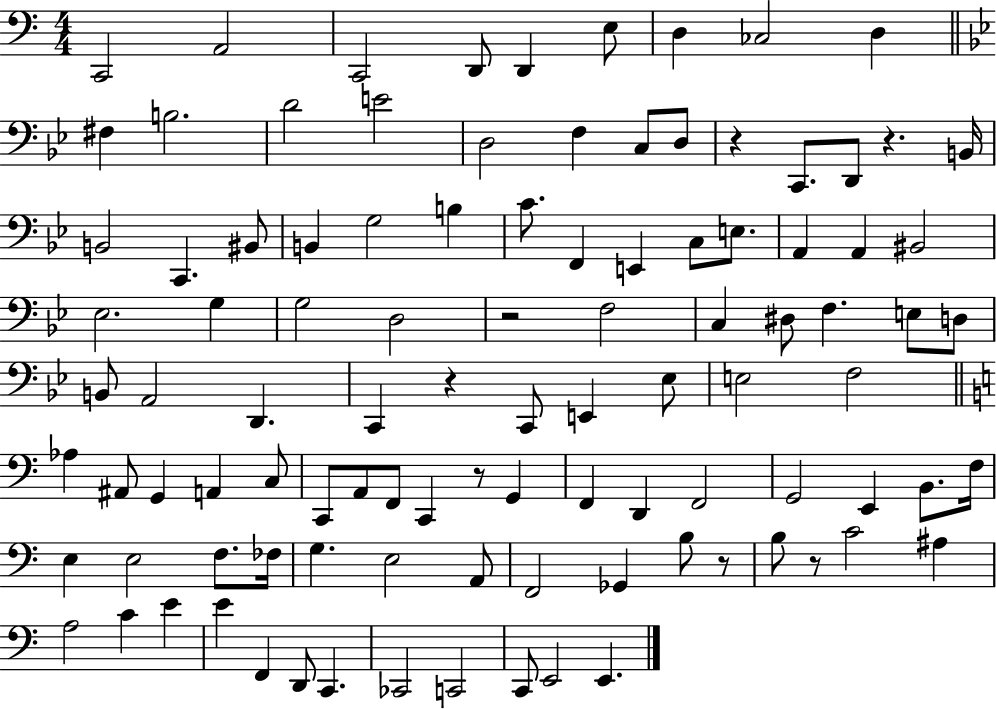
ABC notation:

X:1
T:
M:4/4
L:1/8
K:C clef=bass
C,,4 A,,4 | C,,4 D,, D,,2 E, | D,2 _C,4 D,2 ||
K:Bb clef=bass
^F,2 =B,6 | D4 =E4 | D,4 F,2 C, D, | z2 C,,3/2 D,, z3 =B,,/2 |
=B,,4 C,,3 ^B,, | =B,,2 G,4 =B,2 | C3/2 F,,2 =E,,2 C, =E,3/2 | A,,2 A,,2 ^B,,4 |
E,6 G,2 | G,4 D,4 | z4 F,4 | C,2 ^D, F,3 =E, =D, |
=B,, A,,4 D,,3 | C,,2 z2 C,, =E,,2 _E, | =E,4 F,4 ||
K:C clef=bass
_A,2 ^A,, G,,2 =A,,2 C, | C,, A,, F,, C,,2 z G,,2 | F,,2 D,,2 F,,4 | G,,4 E,,2 B,,3/2 F,/2 |
E,2 E,4 F,3/2 _F,/2 | G,3 E,4 A,, | F,,4 _G,,2 B, z | B, z C4 ^A,2 |
A,4 C2 E2 | E2 F,,2 D,, C,,3 | _C,,4 =C,,4 | C,, E,,4 E,,3 |]